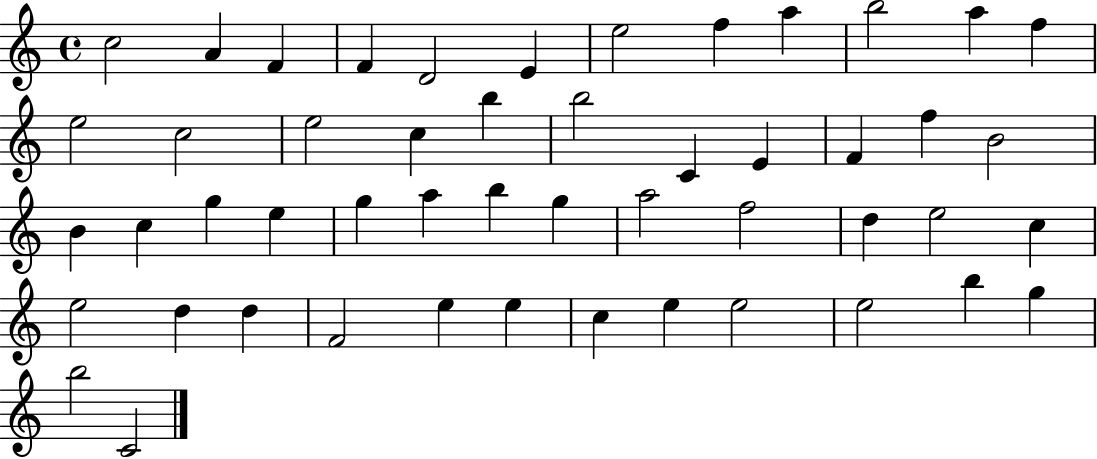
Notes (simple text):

C5/h A4/q F4/q F4/q D4/h E4/q E5/h F5/q A5/q B5/h A5/q F5/q E5/h C5/h E5/h C5/q B5/q B5/h C4/q E4/q F4/q F5/q B4/h B4/q C5/q G5/q E5/q G5/q A5/q B5/q G5/q A5/h F5/h D5/q E5/h C5/q E5/h D5/q D5/q F4/h E5/q E5/q C5/q E5/q E5/h E5/h B5/q G5/q B5/h C4/h